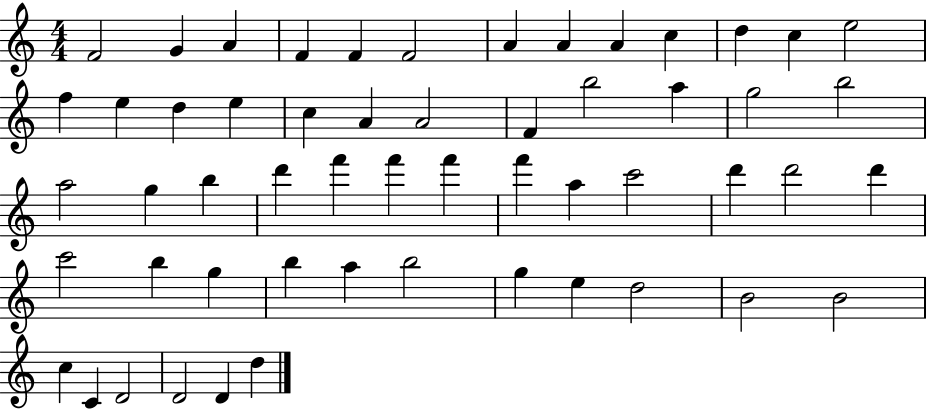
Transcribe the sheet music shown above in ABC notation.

X:1
T:
M:4/4
L:1/8
K:C
F4 G2 A2 | F2 F2 F4 | A2 A2 A2 c2 | d2 c2 e4 |
f2 e2 d2 e2 | c2 A2 A4 | F2 b4 a2 | g4 b4 |
a4 g2 b2 | d'2 f'2 f'2 f'2 | f'2 a2 c'4 | d'2 d'4 d'2 |
c'4 b2 g2 | b2 a2 b4 | g2 e2 d4 | B4 B4 |
c2 C2 D4 | D4 D2 d2 |]